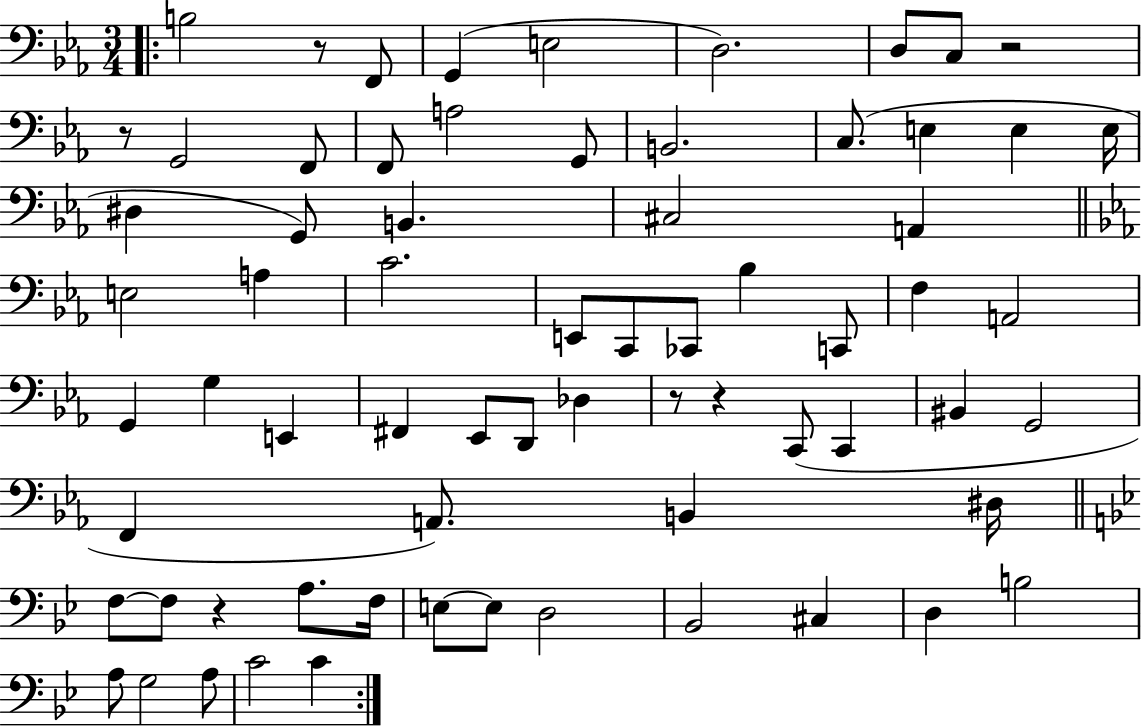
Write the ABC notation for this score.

X:1
T:
M:3/4
L:1/8
K:Eb clef=bass
|: =B,4 z F,, | (G,,2 =E,4 | D,6) | D, C, z4 |
z G,,4 F,, | F,, =A,4 G,, | =B,,6 | (C,3/2 =E,2 =E,2 =E,/2 |
^D,2 G,,) =B,,3 | ^C,4 =A,,2 ||
K:Cm clef=bass
=E,4 =A,2 | C6 | =E,, C,, _C,, B,2 =C,, | F,2 =A,,4 |
G,,2 G,2 =E,,2 | ^F,,2 E,, D,, _D,2 | z z2 (C,, C,,2 | ^B,,2 G,,4 |
F,,2 =A,,3/2) =B,,2 ^D,/2 ||
K:Bb clef=bass
F,- F, z2 A,3/2 F,/2 | =E,- =E, D,4 | B,,4 ^C,2 | D,2 =B,4 |
A, G,4 A, | C4 C2 :|